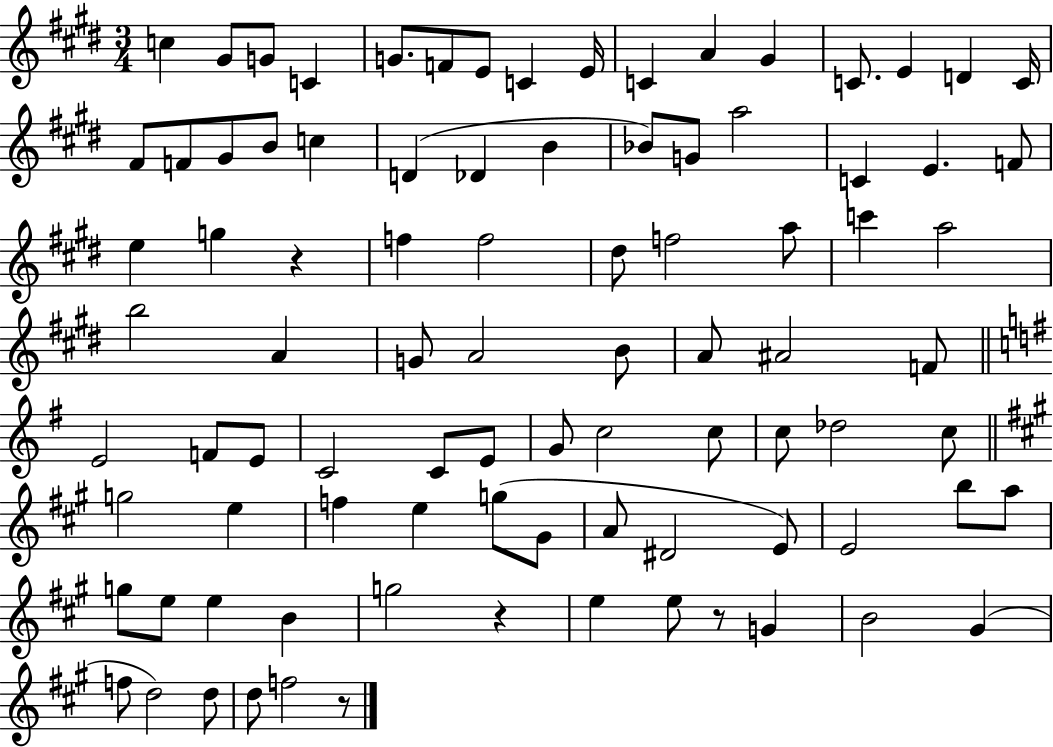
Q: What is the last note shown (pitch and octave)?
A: F5